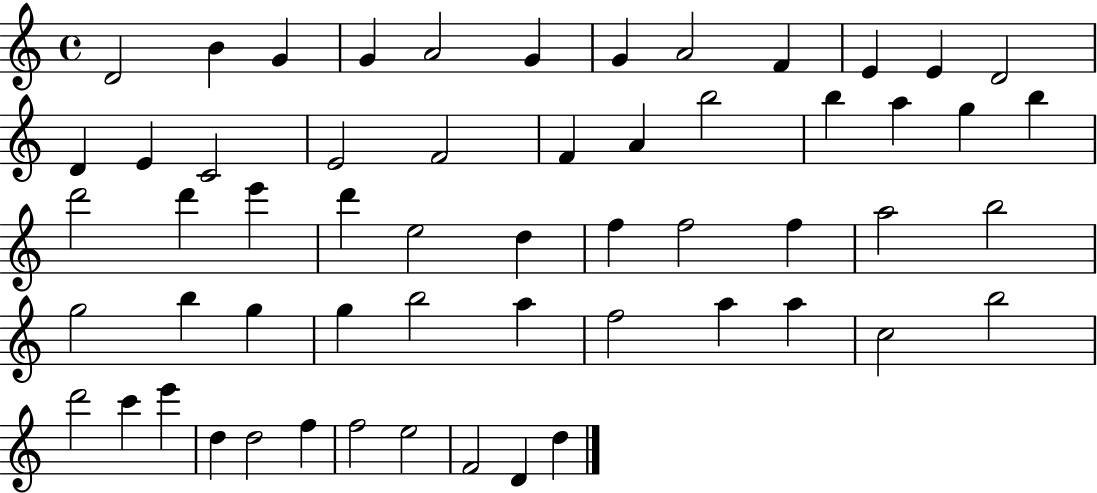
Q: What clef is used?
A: treble